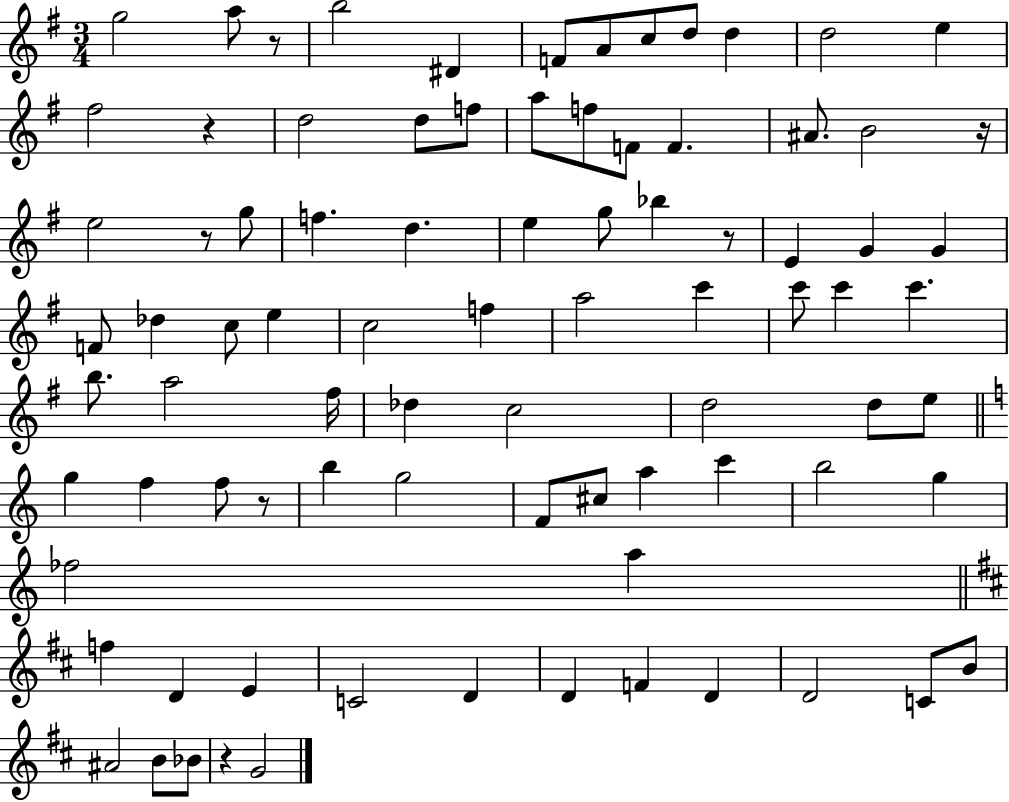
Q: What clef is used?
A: treble